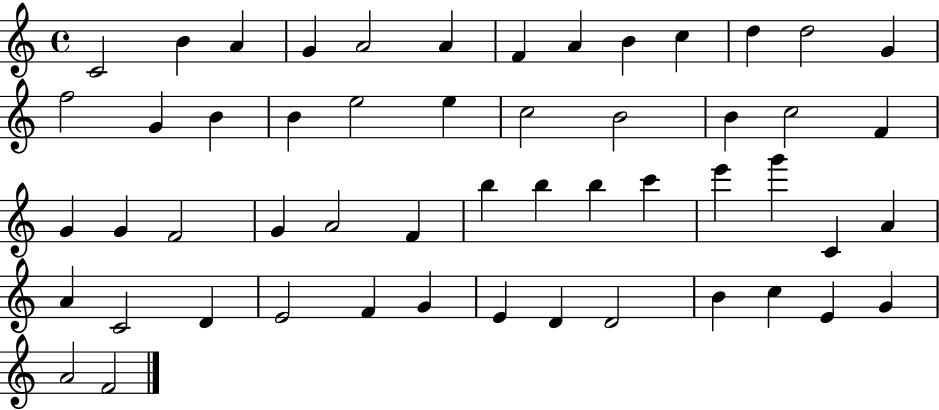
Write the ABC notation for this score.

X:1
T:
M:C
L:1/8
K:C
C4 B2 A2 | G2 A4 A2 | F2 A2 B2 c2 | d2 d4 G2 |
f4 G2 B2 | B2 e4 e2 | c4 B4 | B2 c4 F2 |
G2 G2 F4 | G2 A4 F2 | b2 b2 b2 c'2 | e'2 g'2 C2 A2 |
A2 C4 D2 | E4 F2 G2 | E2 D2 D4 | B2 c2 E2 G2 |
A4 F4 |]